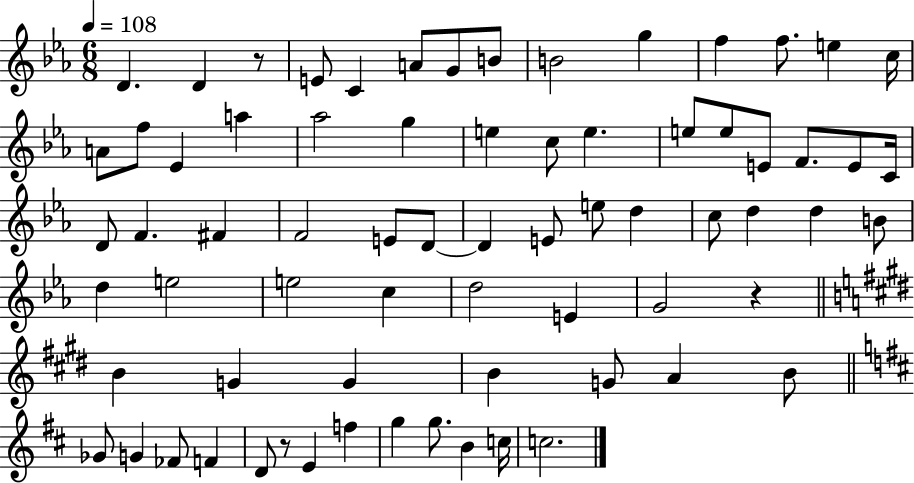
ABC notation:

X:1
T:
M:6/8
L:1/8
Q:1/4=108
K:Eb
D3 D2 z | =E C2 =A G =B | =B4 g2 | f2 f3/2 =e2 c/2 |
=A f E2 =a2 | a4 g2 | =e2 c =e3 | =e =e =E F3/2 =E C/2 |
D F3 ^F2 | F4 =E D- | D2 =E =e d2 | c d2 d2 =B |
d2 =e4 | =e4 c2 | d4 =E2 | G4 z2 ||
K:E
B2 =G2 =G2 | B2 =G A2 B ||
K:D
_G =G2 _F =F2 | D z E2 =f2 | g2 g3/2 B2 =c/2 | =c6 |]